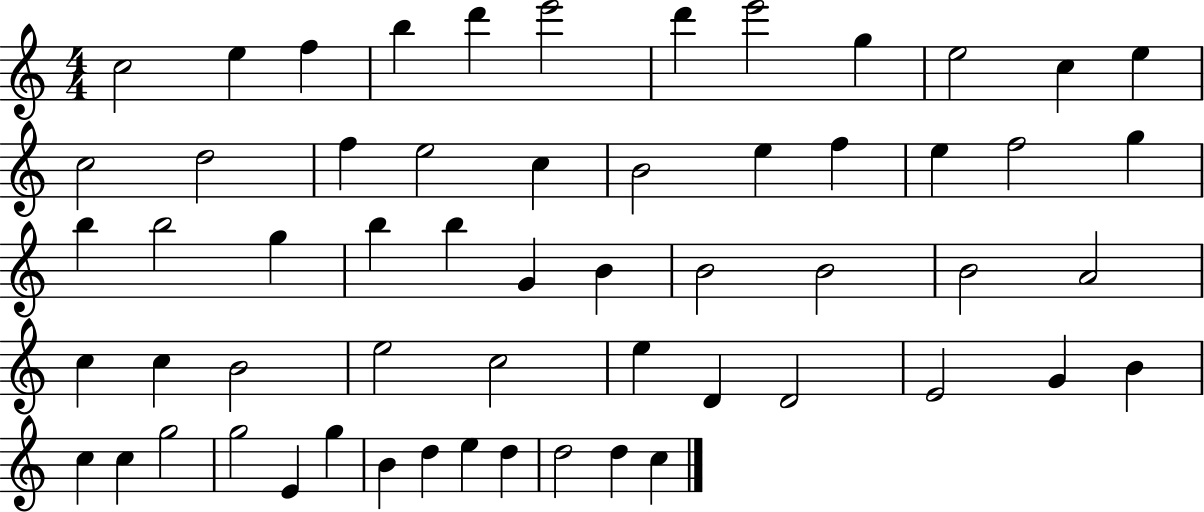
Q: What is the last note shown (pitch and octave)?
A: C5